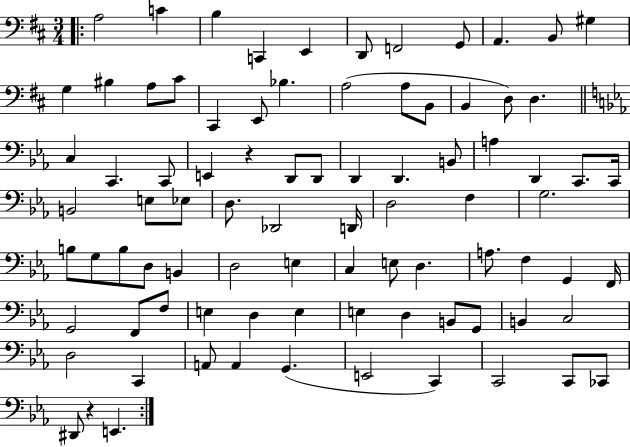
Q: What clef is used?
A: bass